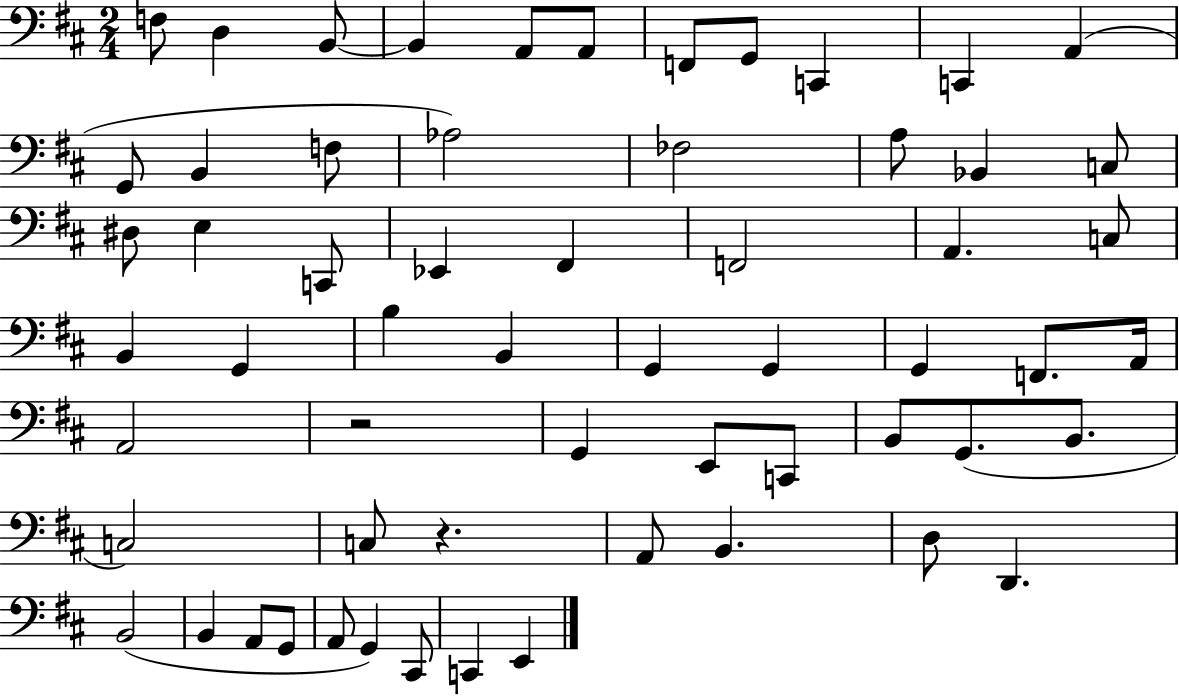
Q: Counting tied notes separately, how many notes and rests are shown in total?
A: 60